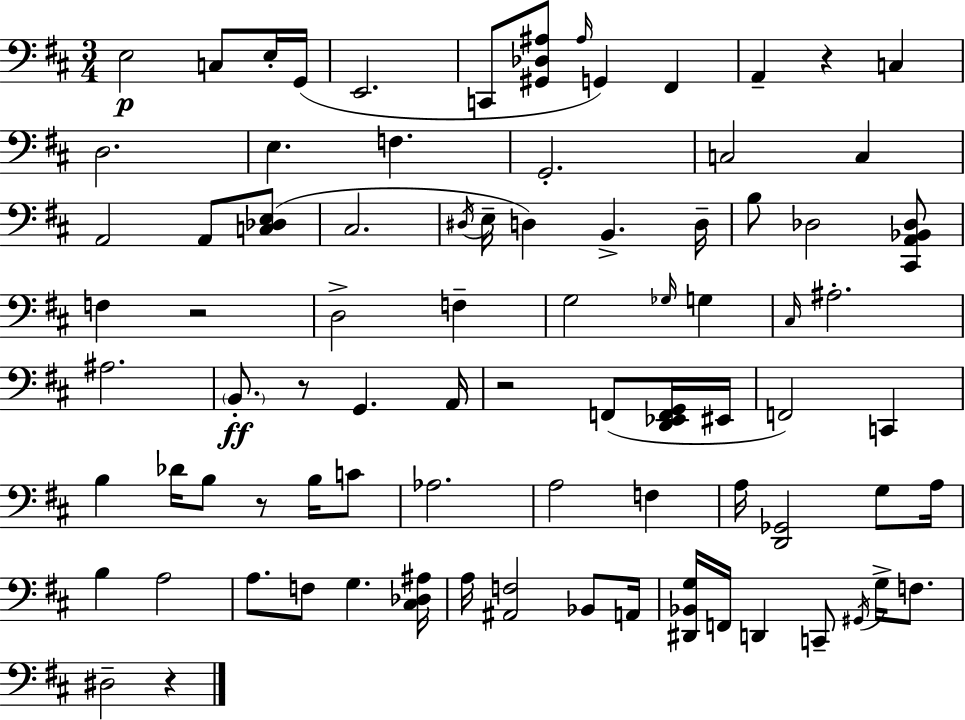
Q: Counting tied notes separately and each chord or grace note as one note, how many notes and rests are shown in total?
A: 83